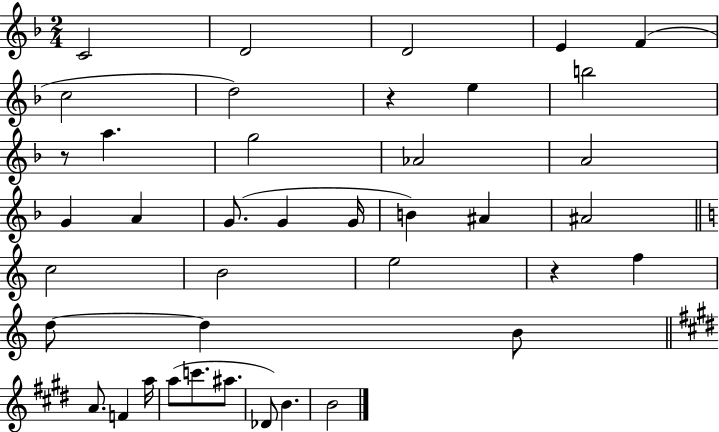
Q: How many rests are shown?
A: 3